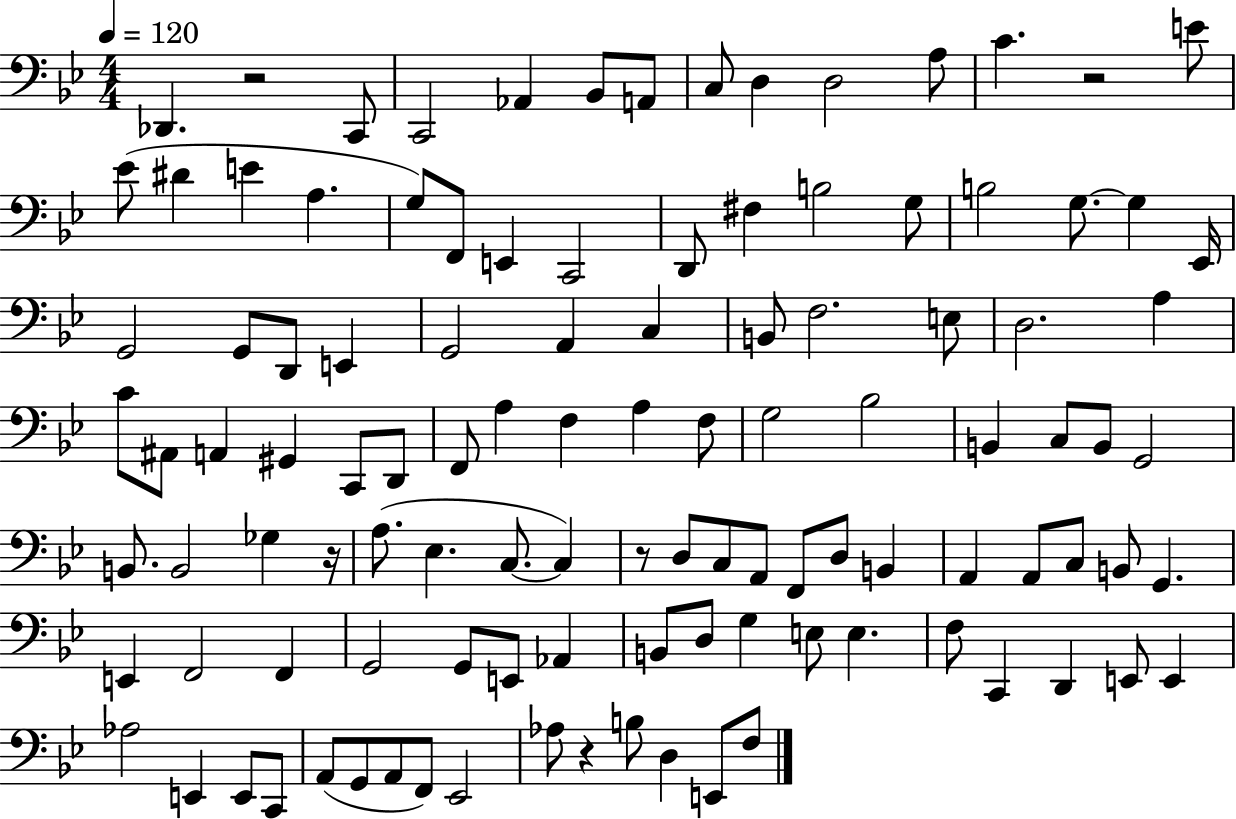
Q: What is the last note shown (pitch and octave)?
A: F3